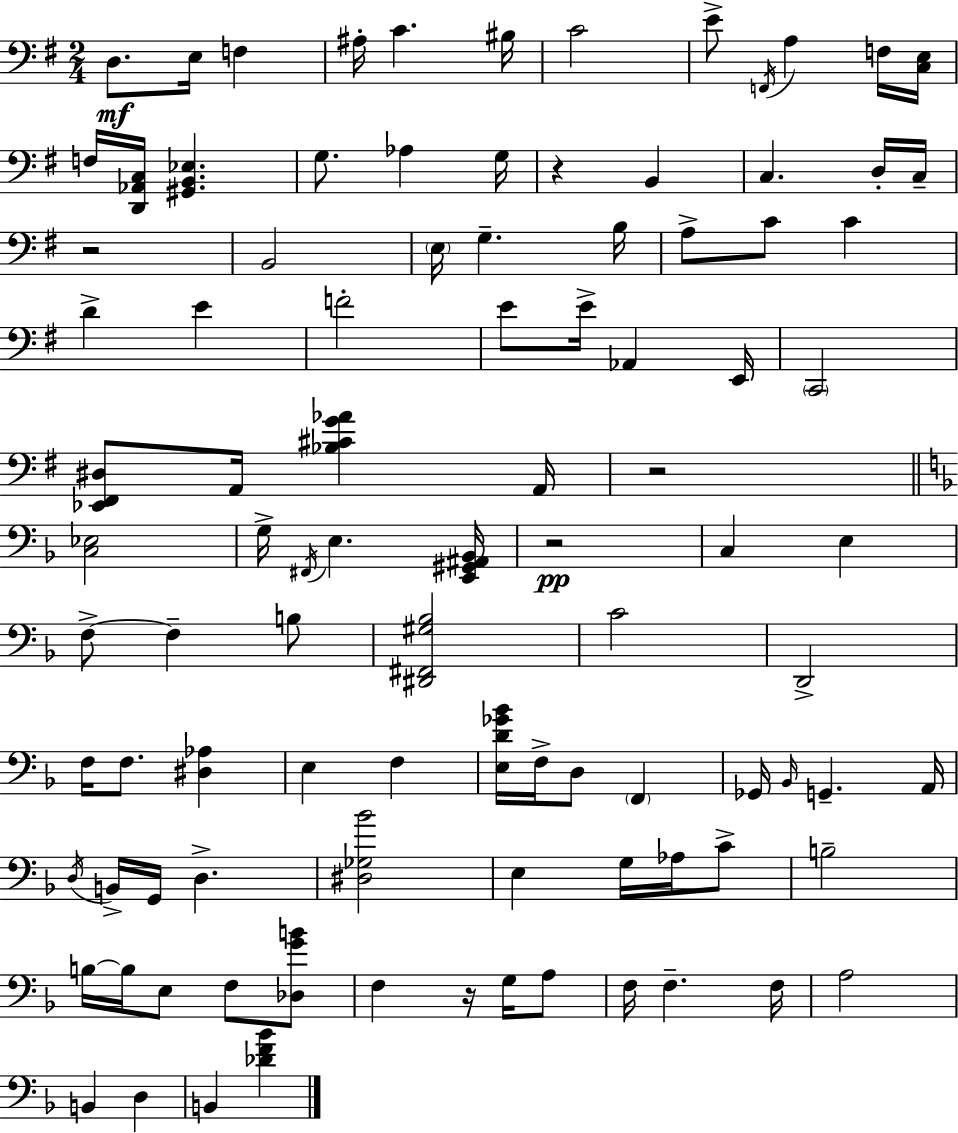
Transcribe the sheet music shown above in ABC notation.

X:1
T:
M:2/4
L:1/8
K:G clef=bass
!mf!D,3/2 E,/2 =F,2 | .^A,/2 C3 ^B,/2 | C4 | !accent!E {/=F,,/2} A,2 =F,/2 [C,E,]/2 |
=F,/2 [D,,_A,,C,]/2 [^G,,B,,_E,]3 | G,3/2 _A,2 G,/2 | z2 B,,2 | C,3 .D,/2 !tenuto!C,/2 |
z4 | B,,4 | E,/2 !tenuto!G,3 B,/2 | !accent!A, C C2 |
!accent!D2 E2 | .=F4 | E !accent!E/2 _A,,2 E,,/2 | C,,4 |
[_E,,F,,^D,] A,,/2 [_B,^CG_A]2 =A,,/2 | z4 ||
K:Dm clef=bass
[C,_E,]4 | !accent!G,/2 {/^F,,/2} E,3 [E,,^G,,^A,,B,,]/2 | !pp!z4 | C,2 E,2 |
!accent!F,- !tenuto!F,2 =B, | [^D,,^F,,^G,B,]4 | C4 | !accent!D,,4 |
F,/2 F,3/2 [^D,_A,]2 | E,2 F,2 | [E,D_GB]/2 !accent!F,/2 D, F,,2 | _G,,/2 {B,,/2} !tenuto!=G,,3 A,,/2 |
{/D,/2} !accent!=B,,/2 G,,/2 !accent!D,3 | [^D,_G,B]4 | E,2 G,/2 _A,/2 !accent!C | !tenuto!=B,4 |
=B,/2- =B,/2 E, F, [_D,G=B] | F,2 z/2 G,/2 A, | F,/2 !tenuto!F,3 F,/2 | A,4 |
=B,,2 D,2 | =B,,2 [_DF_B]2 |]